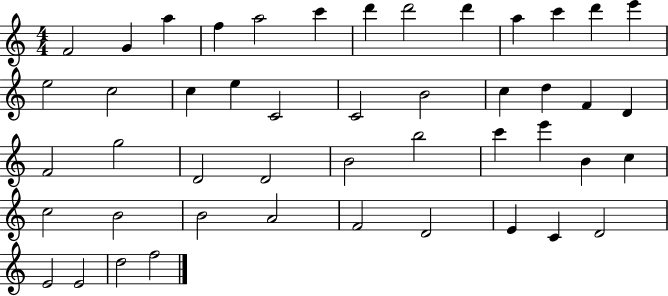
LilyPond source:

{
  \clef treble
  \numericTimeSignature
  \time 4/4
  \key c \major
  f'2 g'4 a''4 | f''4 a''2 c'''4 | d'''4 d'''2 d'''4 | a''4 c'''4 d'''4 e'''4 | \break e''2 c''2 | c''4 e''4 c'2 | c'2 b'2 | c''4 d''4 f'4 d'4 | \break f'2 g''2 | d'2 d'2 | b'2 b''2 | c'''4 e'''4 b'4 c''4 | \break c''2 b'2 | b'2 a'2 | f'2 d'2 | e'4 c'4 d'2 | \break e'2 e'2 | d''2 f''2 | \bar "|."
}